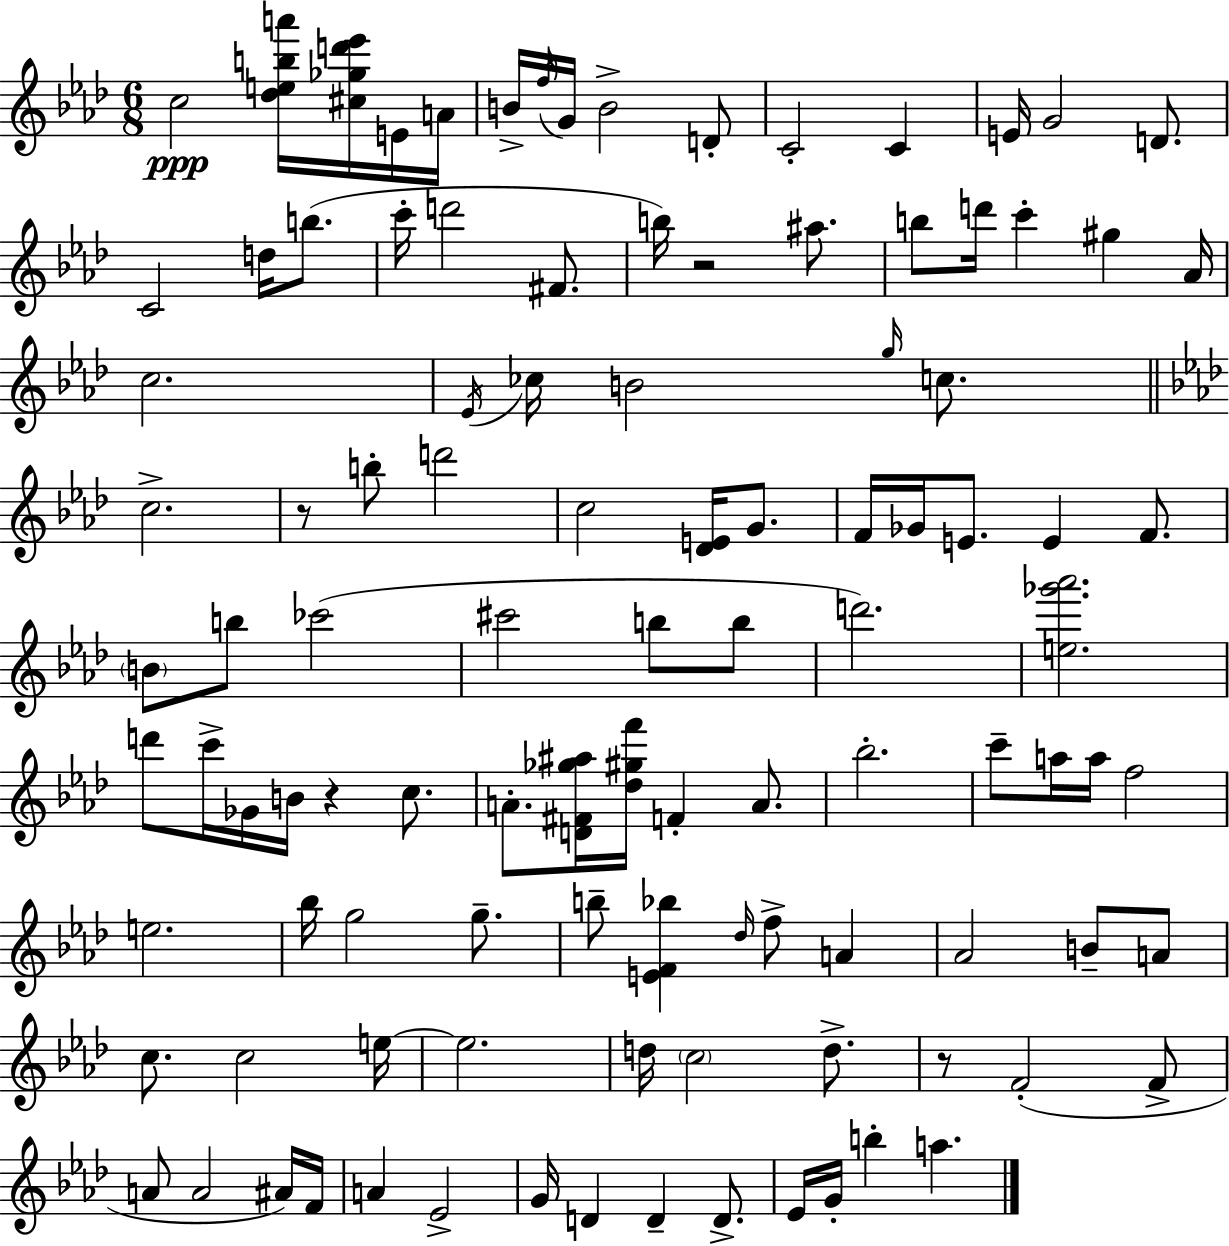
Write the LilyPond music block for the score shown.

{
  \clef treble
  \numericTimeSignature
  \time 6/8
  \key f \minor
  c''2\ppp <des'' e'' b'' a'''>16 <cis'' ges'' d''' ees'''>16 e'16 a'16 | b'16-> \acciaccatura { f''16 } g'16 b'2-> d'8-. | c'2-. c'4 | e'16 g'2 d'8. | \break c'2 d''16 b''8.( | c'''16-. d'''2 fis'8. | b''16) r2 ais''8. | b''8 d'''16 c'''4-. gis''4 aes'16 | \break c''2. | \acciaccatura { ees'16 } ces''16 b'2 \grace { g''16 } c''8. | \bar "||" \break \key f \minor c''2.-> | r8 b''8-. d'''2 | c''2 <des' e'>16 g'8. | f'16 ges'16 e'8. e'4 f'8. | \break \parenthesize b'8 b''8 ces'''2( | cis'''2 b''8 b''8 | d'''2.) | <e'' ges''' aes'''>2. | \break d'''8 c'''16-> ges'16 b'16 r4 c''8. | a'8.-. <d' fis' ges'' ais''>16 <des'' gis'' f'''>16 f'4-. a'8. | bes''2.-. | c'''8-- a''16 a''16 f''2 | \break e''2. | bes''16 g''2 g''8.-- | b''8-- <e' f' bes''>4 \grace { des''16 } f''8-> a'4 | aes'2 b'8-- a'8 | \break c''8. c''2 e''16~ | e''2. | d''16 \parenthesize c''2 d''8.-> | r8 f'2-.( f'8-> | \break a'8 a'2 ais'16) f'16 | a'4 ees'2-> | g'16 d'4 d'4-- d'8.-> | ees'16 g'16-. b''4-. a''4. | \break \bar "|."
}